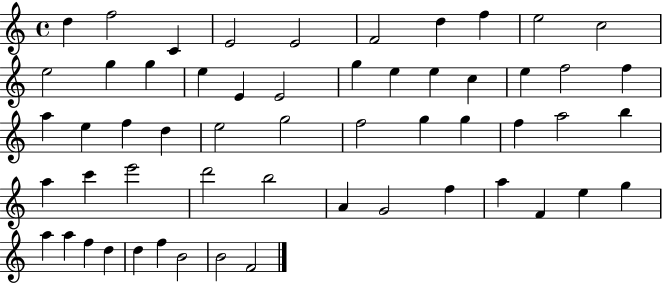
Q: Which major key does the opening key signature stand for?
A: C major